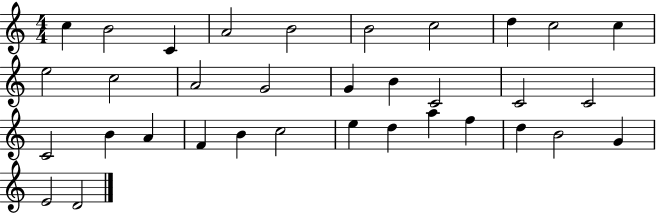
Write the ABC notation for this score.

X:1
T:
M:4/4
L:1/8
K:C
c2 B4 C2 | A4 B4 | B4 c4 | d2 c4 c2 |
e4 c4 | A4 G4 | G2 B2 C4 | C4 C4 |
C4 B2 A2 | F2 B2 c4 | e2 d2 a2 f2 | d2 B4 G2 |
E4 D4 |]